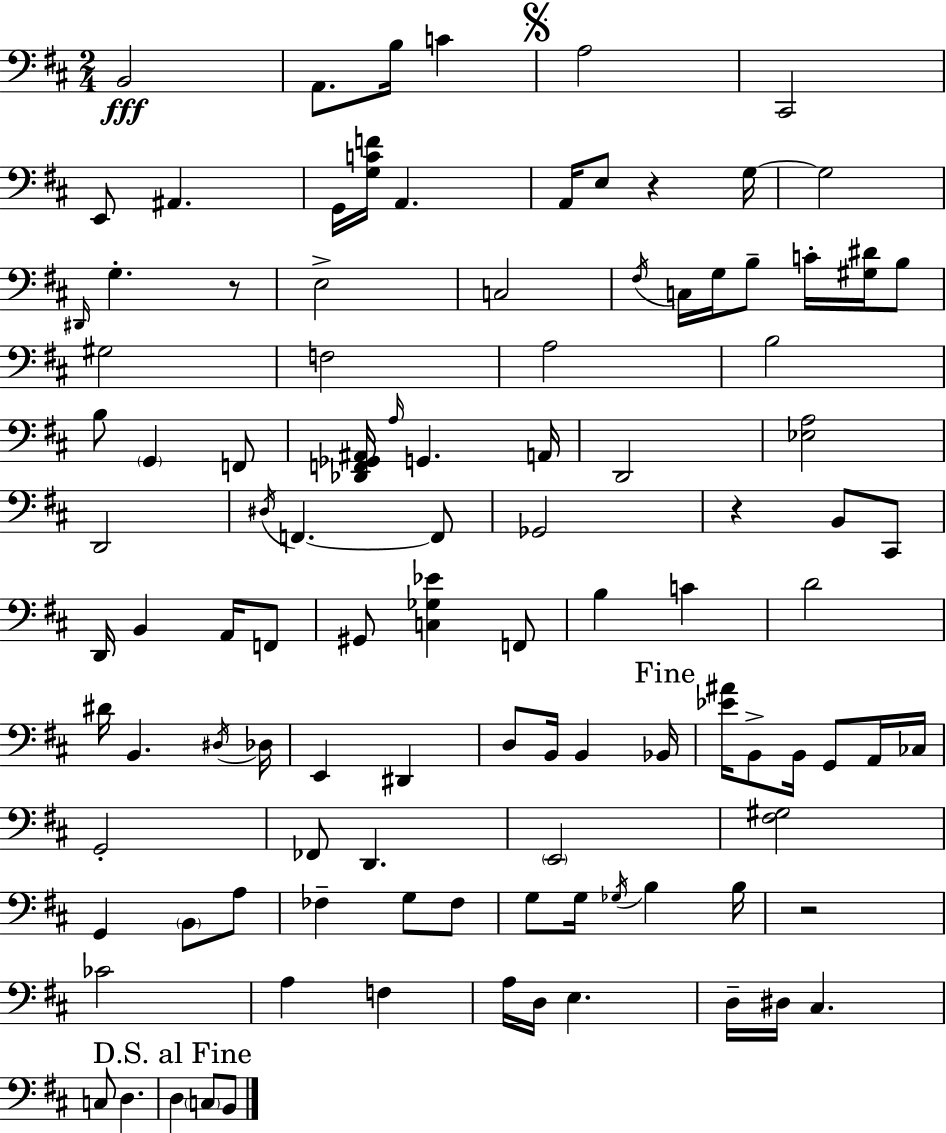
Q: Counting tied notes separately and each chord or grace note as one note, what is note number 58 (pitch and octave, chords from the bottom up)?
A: B2